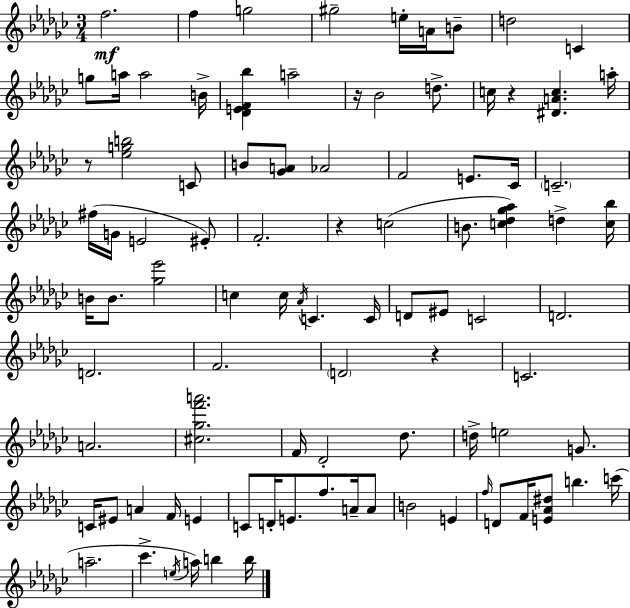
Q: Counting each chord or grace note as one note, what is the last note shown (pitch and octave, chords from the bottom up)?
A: B5